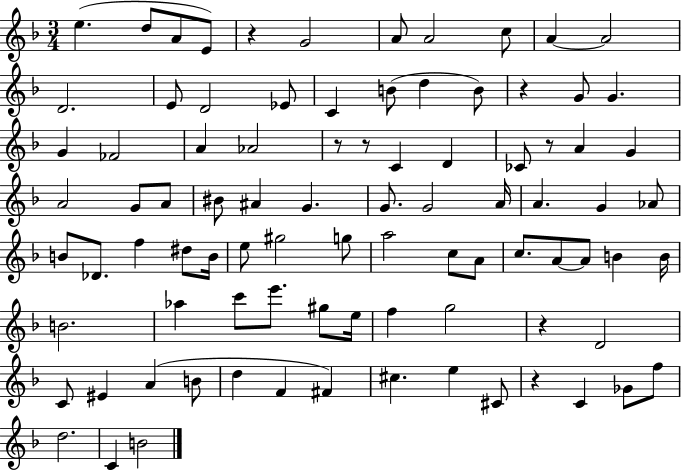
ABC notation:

X:1
T:
M:3/4
L:1/8
K:F
(e3 d A E) | z2 G4 | A A4 c | A2- A4 |
D6 | E D4 _E | C2 (=B d2 =B) | z2 G G3 |
G2 _F4 | A2 _A4 | z z C2 D2 | _C z A2 G2 |
A4 G A | ^B ^A2 G3 | G3/2 G4 A/2 | A3 G2 _A |
=B _D3/2 f2 ^d =B/2 | e ^g4 =g | a4 c A | c3/2 A- A =B2 =B/2 |
=B6 | _a2 c' e'3/2 ^g e/2 | f2 g4 | z2 D4 |
C ^E2 (A2 =B | d2 F2 ^F2) | ^c3 e2 ^C | z2 C2 _G f |
d6 | C2 =B4 |]